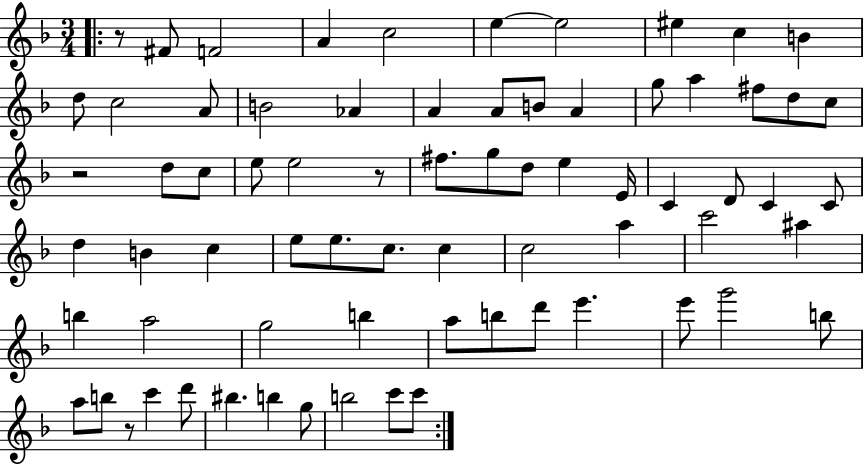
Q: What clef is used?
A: treble